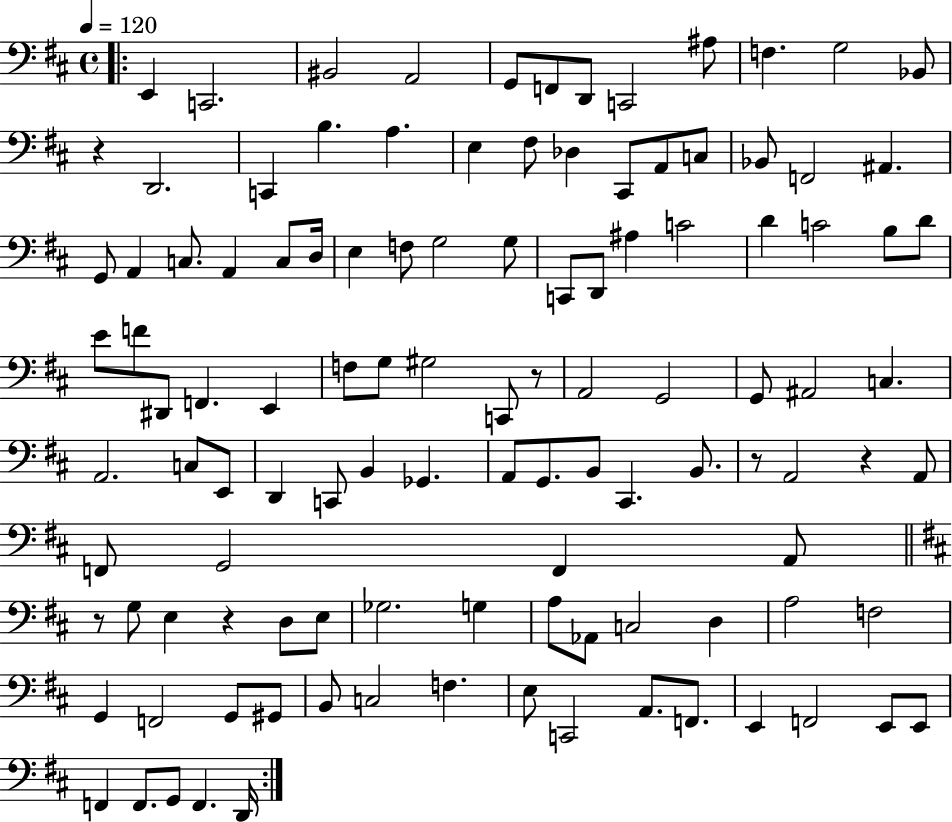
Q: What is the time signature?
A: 4/4